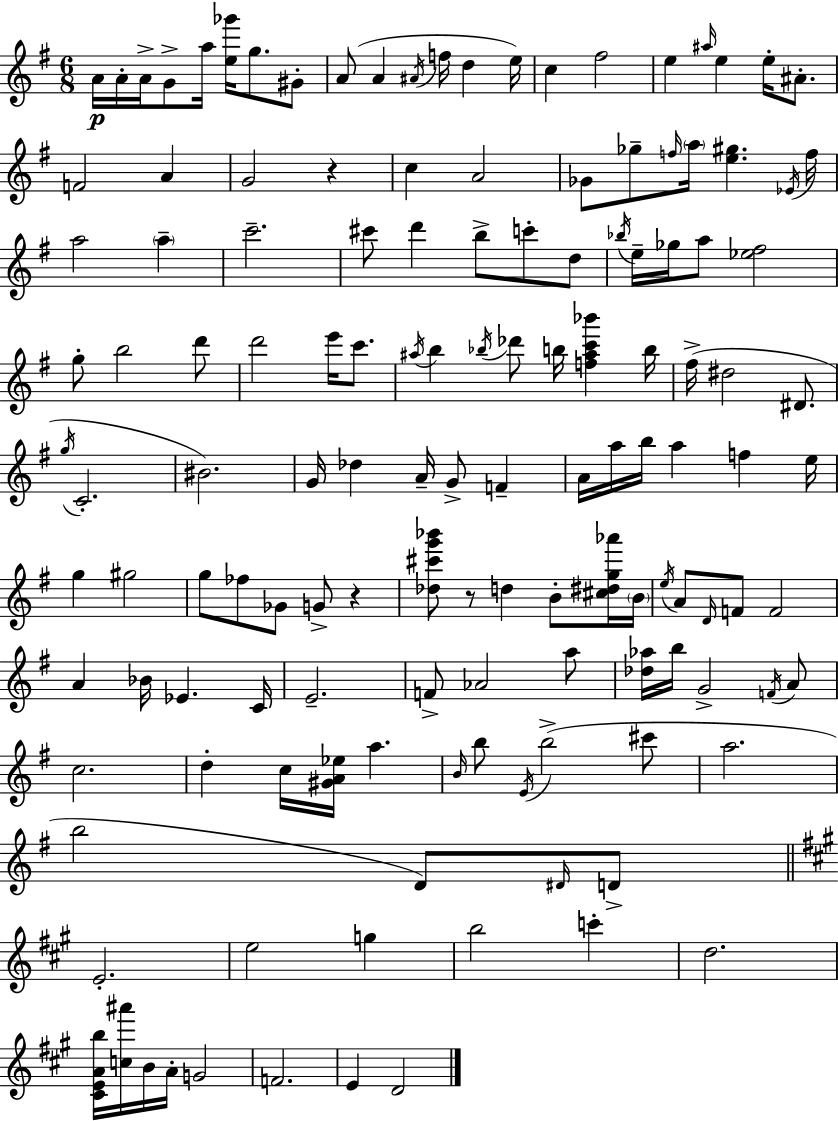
A4/s A4/s A4/s G4/e A5/s [E5,Gb6]/s G5/e. G#4/e A4/e A4/q {A#4/s} F5/s D5/q E5/s C5/q F#5/h E5/q {A#5/s} E5/q E5/s A#4/e. F4/h A4/q G4/h R/q C5/q A4/h Gb4/e Gb5/e {F5/s} A5/s [E5,G#5]/q. {Eb4/s} F5/s A5/h A5/q C6/h. C#6/e D6/q B5/e C6/e D5/e {Bb5/s} E5/s Gb5/s A5/e [Eb5,F#5]/h G5/e B5/h D6/e D6/h E6/s C6/e. {A#5/s} B5/q {Bb5/s} Db6/e B5/s [F5,A#5,C6,Bb6]/q B5/s F#5/s D#5/h D#4/e. {G5/s} C4/h. B#4/h. G4/s Db5/q A4/s G4/e F4/q A4/s A5/s B5/s A5/q F5/q E5/s G5/q G#5/h G5/e Fb5/e Gb4/e G4/e R/q [Db5,C#6,G6,Bb6]/e R/e D5/q B4/e [C#5,D#5,G5,Ab6]/s B4/s {E5/s} A4/e {D4/s} F4/e F4/h A4/q Bb4/s Eb4/q. C4/s E4/h. F4/e Ab4/h A5/e [Db5,Ab5]/s B5/s G4/h {F4/s} A4/e C5/h. D5/q C5/s [G#4,A4,Eb5]/s A5/q. {B4/s} B5/e {E4/s} B5/h C#6/e A5/h. B5/h D4/e {D#4/s} D4/e E4/h. E5/h G5/q B5/h C6/q D5/h. [C#4,E4,A4,B5]/s [C5,A#6]/s B4/s A4/s G4/h F4/h. E4/q D4/h